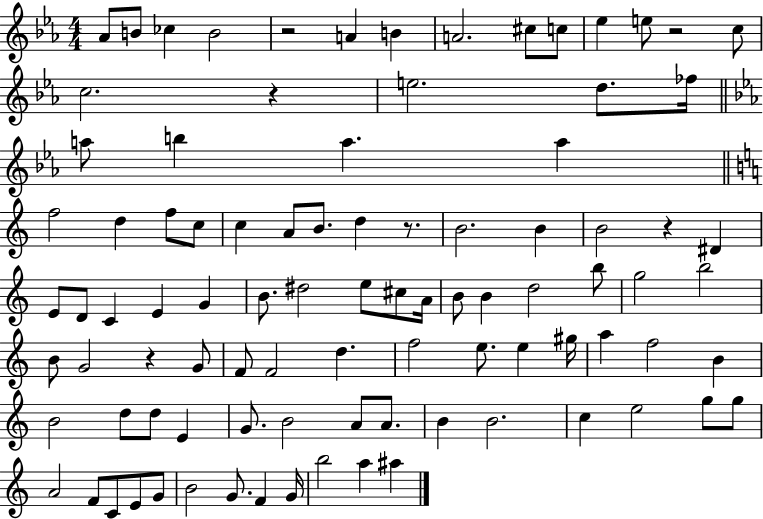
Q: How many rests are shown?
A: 6